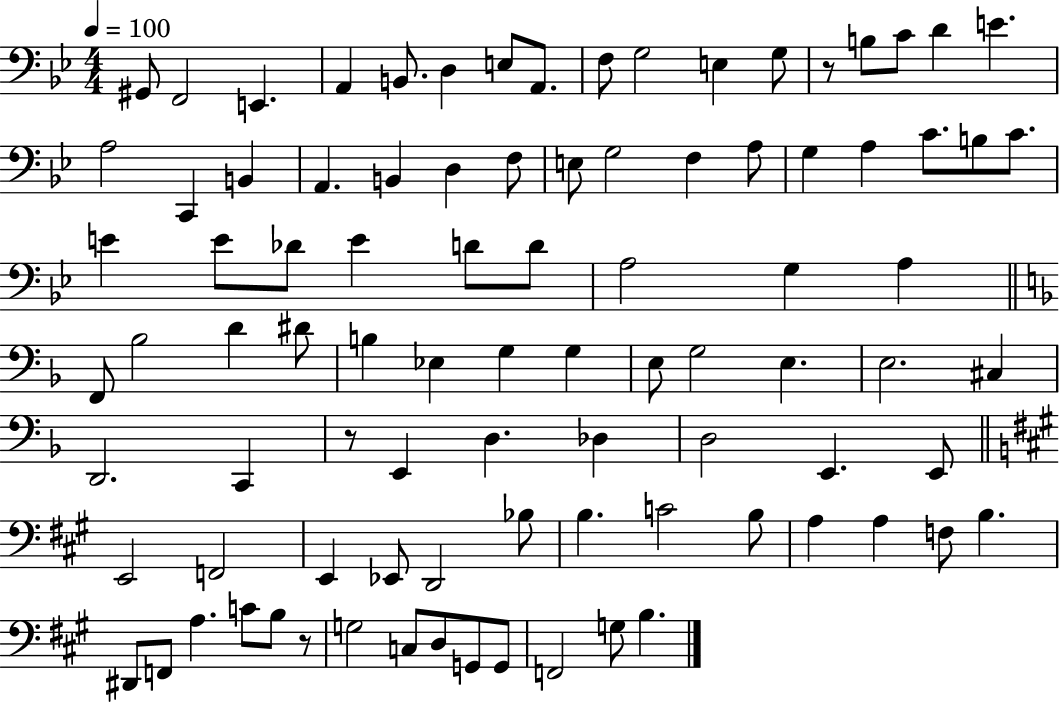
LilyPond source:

{
  \clef bass
  \numericTimeSignature
  \time 4/4
  \key bes \major
  \tempo 4 = 100
  gis,8 f,2 e,4. | a,4 b,8. d4 e8 a,8. | f8 g2 e4 g8 | r8 b8 c'8 d'4 e'4. | \break a2 c,4 b,4 | a,4. b,4 d4 f8 | e8 g2 f4 a8 | g4 a4 c'8. b8 c'8. | \break e'4 e'8 des'8 e'4 d'8 d'8 | a2 g4 a4 | \bar "||" \break \key d \minor f,8 bes2 d'4 dis'8 | b4 ees4 g4 g4 | e8 g2 e4. | e2. cis4 | \break d,2. c,4 | r8 e,4 d4. des4 | d2 e,4. e,8 | \bar "||" \break \key a \major e,2 f,2 | e,4 ees,8 d,2 bes8 | b4. c'2 b8 | a4 a4 f8 b4. | \break dis,8 f,8 a4. c'8 b8 r8 | g2 c8 d8 g,8 g,8 | f,2 g8 b4. | \bar "|."
}